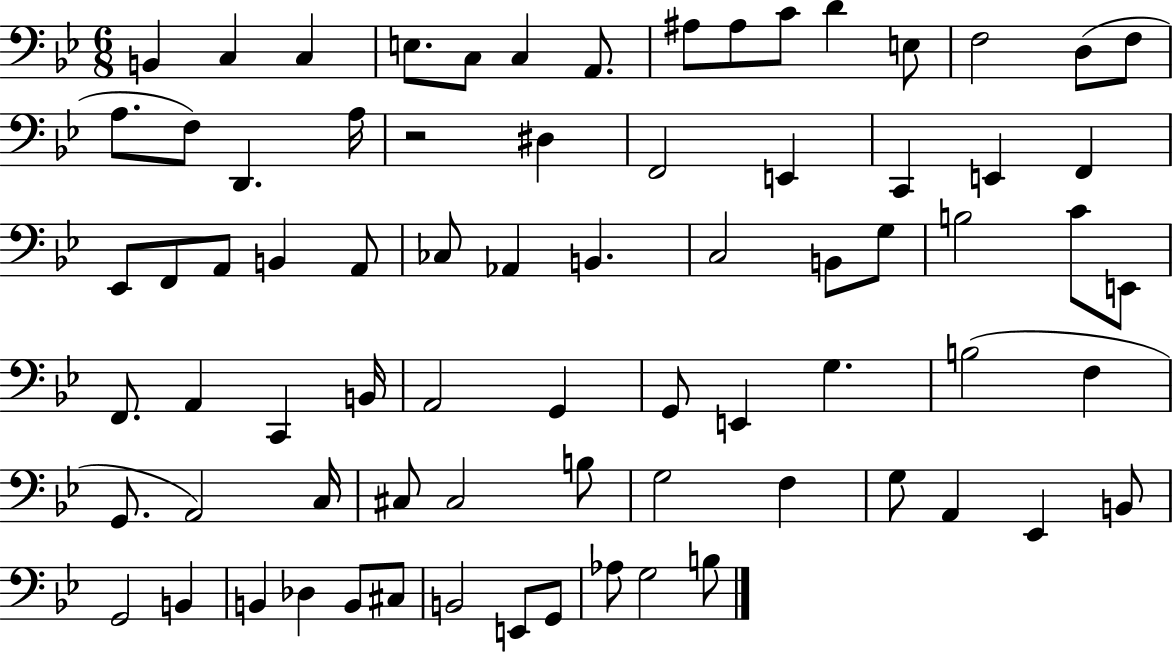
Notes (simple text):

B2/q C3/q C3/q E3/e. C3/e C3/q A2/e. A#3/e A#3/e C4/e D4/q E3/e F3/h D3/e F3/e A3/e. F3/e D2/q. A3/s R/h D#3/q F2/h E2/q C2/q E2/q F2/q Eb2/e F2/e A2/e B2/q A2/e Cb3/e Ab2/q B2/q. C3/h B2/e G3/e B3/h C4/e E2/e F2/e. A2/q C2/q B2/s A2/h G2/q G2/e E2/q G3/q. B3/h F3/q G2/e. A2/h C3/s C#3/e C#3/h B3/e G3/h F3/q G3/e A2/q Eb2/q B2/e G2/h B2/q B2/q Db3/q B2/e C#3/e B2/h E2/e G2/e Ab3/e G3/h B3/e